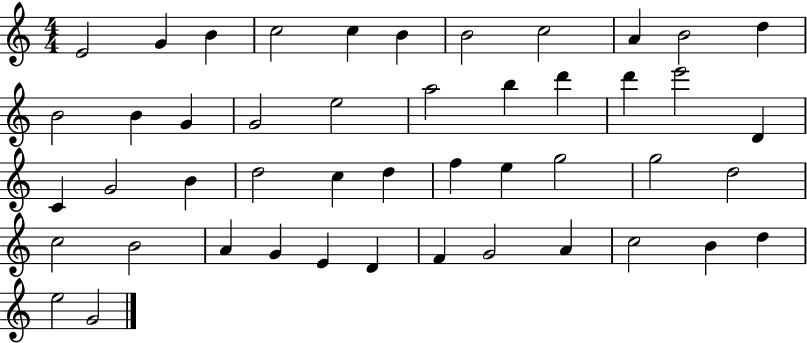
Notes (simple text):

E4/h G4/q B4/q C5/h C5/q B4/q B4/h C5/h A4/q B4/h D5/q B4/h B4/q G4/q G4/h E5/h A5/h B5/q D6/q D6/q E6/h D4/q C4/q G4/h B4/q D5/h C5/q D5/q F5/q E5/q G5/h G5/h D5/h C5/h B4/h A4/q G4/q E4/q D4/q F4/q G4/h A4/q C5/h B4/q D5/q E5/h G4/h